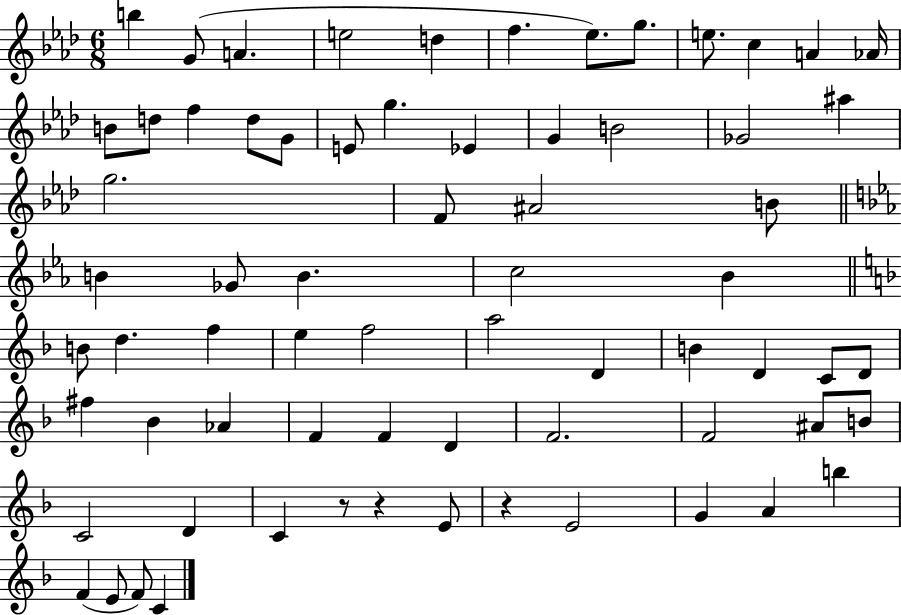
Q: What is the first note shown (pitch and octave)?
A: B5